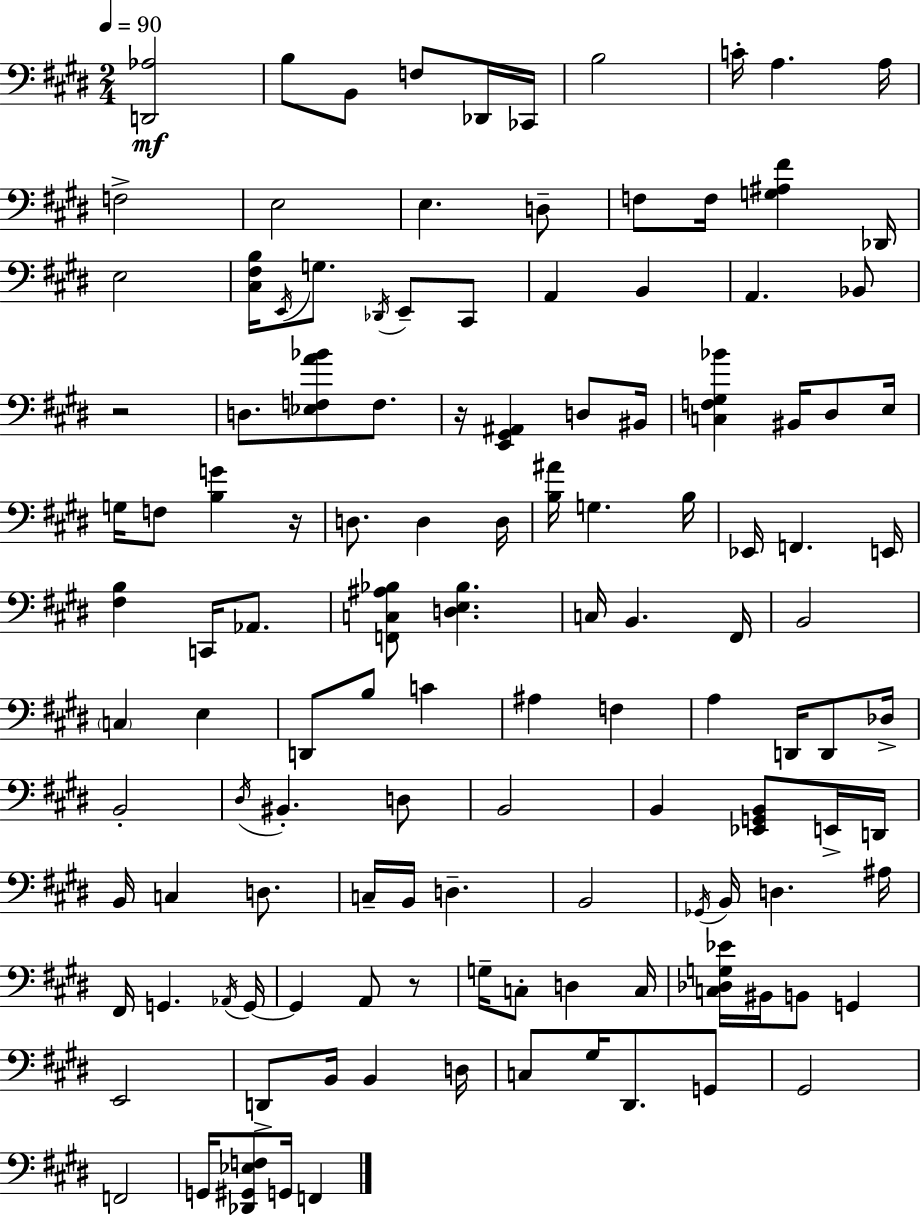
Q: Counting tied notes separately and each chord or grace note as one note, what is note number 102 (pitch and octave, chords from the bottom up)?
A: [C3,Db3,G3,Eb4]